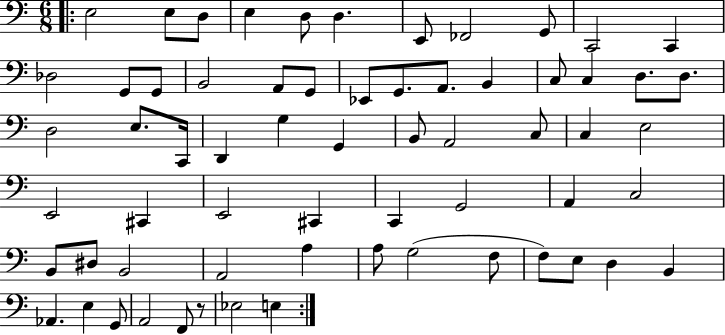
{
  \clef bass
  \numericTimeSignature
  \time 6/8
  \key c \major
  \repeat volta 2 { \bar ".|:" e2 e8 d8 | e4 d8 d4. | e,8 fes,2 g,8 | c,2 c,4 | \break des2 g,8 g,8 | b,2 a,8 g,8 | ees,8 g,8. a,8. b,4 | c8 c4 d8. d8. | \break d2 e8. c,16 | d,4 g4 g,4 | b,8 a,2 c8 | c4 e2 | \break e,2 cis,4 | e,2 cis,4 | c,4 g,2 | a,4 c2 | \break b,8 dis8 b,2 | a,2 a4 | a8 g2( f8 | f8) e8 d4 b,4 | \break aes,4. e4 g,8 | a,2 f,8 r8 | ees2 e4 | }
}